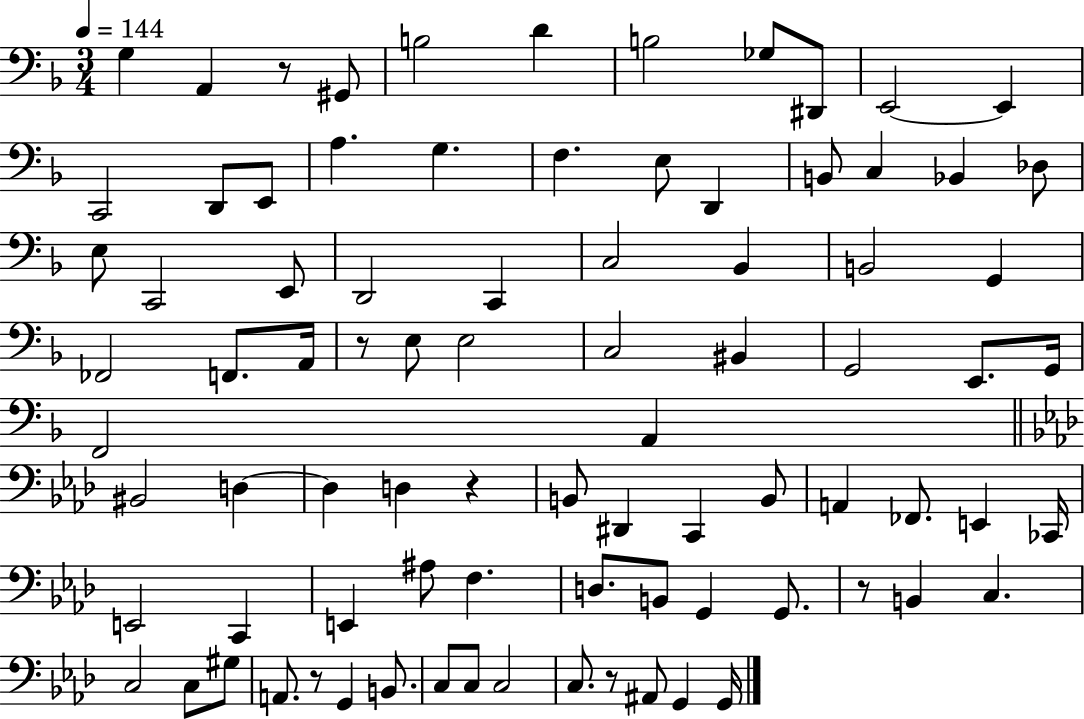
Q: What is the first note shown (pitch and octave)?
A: G3